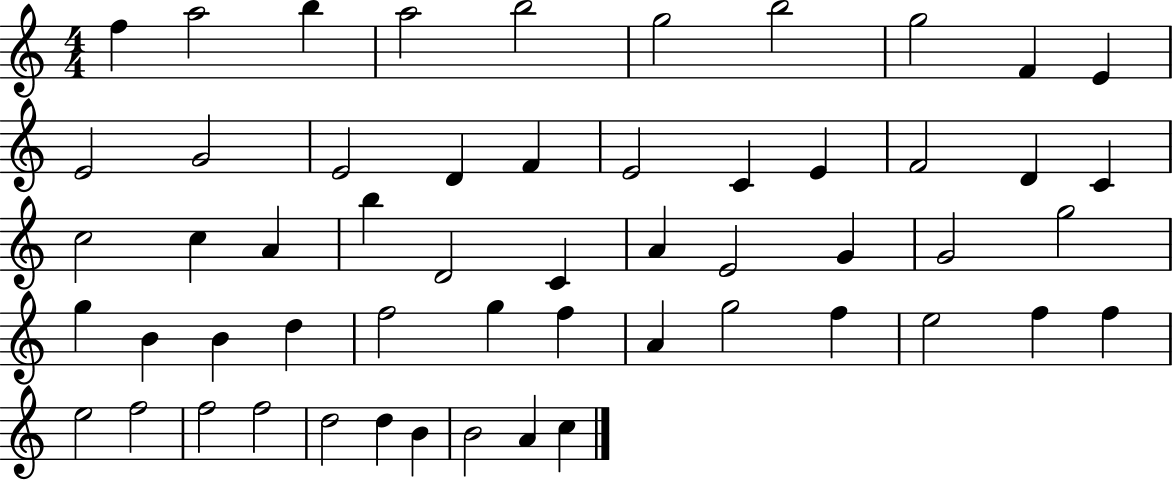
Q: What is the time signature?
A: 4/4